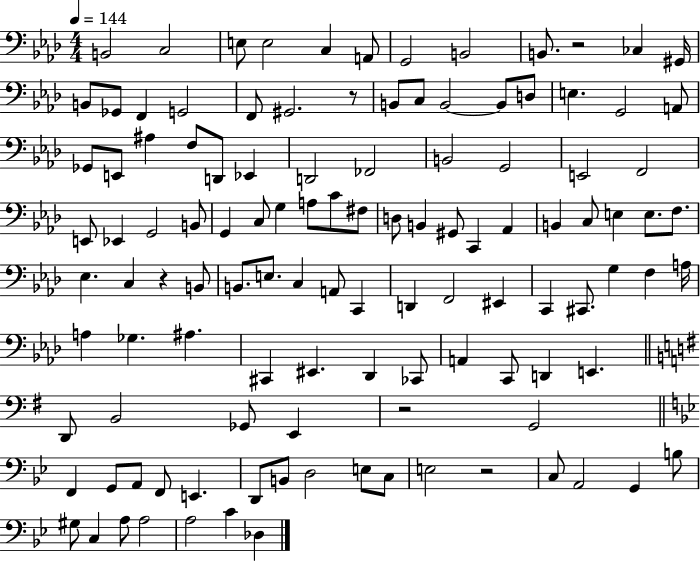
X:1
T:
M:4/4
L:1/8
Q:1/4=144
K:Ab clef=bass
=B,,4 C,4 | =E, =E,4 C,2 =A,, | G,,4 =B,,4 | =B,,3/2 z4 _C,2 ^G,,/2 |
=B,, _G,, F,,2 =G,,4 | F,, ^G,,6 z | =B,, C, =B,,4- =B,, =D, | =E,3 G,,4 =A,, |
_G,, =E,, ^A,2 F, =D,, _E,,2 | =D,,4 _F,,4 | =B,,4 G,,4 | =E,,4 F,,4 |
=E,, _E,,2 G,,4 =B,, | G,,2 C, G,2 =A, C ^F, | =D, =B,,2 ^G,, C,,2 A,,2 | =B,,2 C, =E,2 =E,3/2 F,3/2 |
E,3 C,2 z2 =B,, | =B,,3/2 =E,3/2 C,2 =A,, C,,2 | =D,,2 F,,4 ^E,,2 | C,,2 ^C,,3/2 G,2 F,2 =A,/2 |
=A,2 _G,3 ^A,3 | ^C,,2 ^E,,3 D,,2 _C,, | =A,,2 C,, =D,,2 =E,,3 ||
K:G clef=bass
D,, B,,4 _G,, E,,2 | z4 G,,4 ||
K:Bb clef=bass
F,,2 G,, A,, F,, =E,,3 | D,, =B,, D,4 =E, C, | =E,4 z4 | C, A,,4 G,,2 =B, |
^G, C,2 A, A,4 | A,4 C2 _D,2 |]